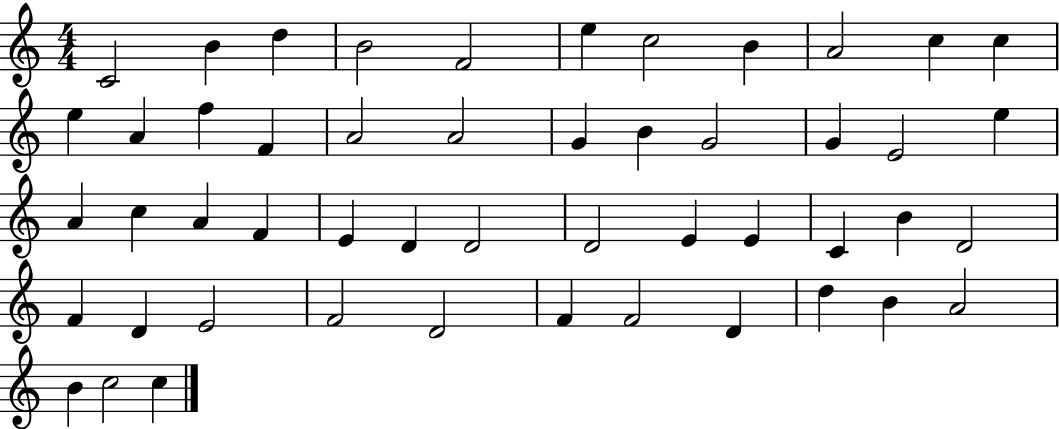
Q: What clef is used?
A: treble